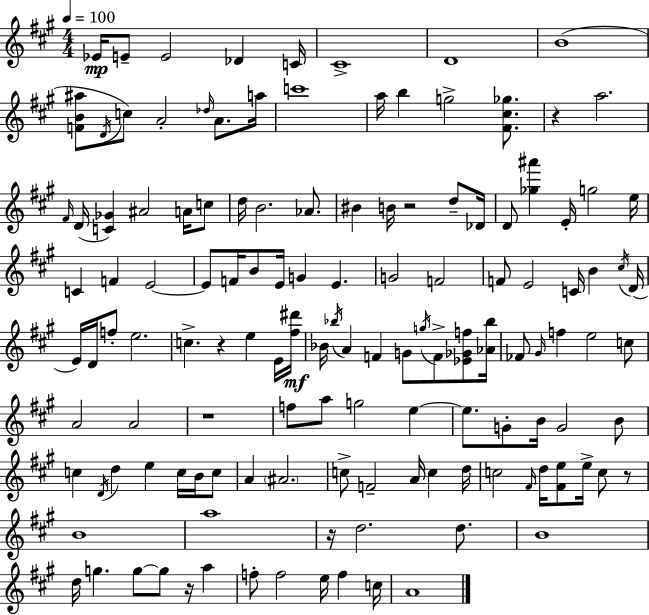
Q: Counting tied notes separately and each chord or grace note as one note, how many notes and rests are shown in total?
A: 132